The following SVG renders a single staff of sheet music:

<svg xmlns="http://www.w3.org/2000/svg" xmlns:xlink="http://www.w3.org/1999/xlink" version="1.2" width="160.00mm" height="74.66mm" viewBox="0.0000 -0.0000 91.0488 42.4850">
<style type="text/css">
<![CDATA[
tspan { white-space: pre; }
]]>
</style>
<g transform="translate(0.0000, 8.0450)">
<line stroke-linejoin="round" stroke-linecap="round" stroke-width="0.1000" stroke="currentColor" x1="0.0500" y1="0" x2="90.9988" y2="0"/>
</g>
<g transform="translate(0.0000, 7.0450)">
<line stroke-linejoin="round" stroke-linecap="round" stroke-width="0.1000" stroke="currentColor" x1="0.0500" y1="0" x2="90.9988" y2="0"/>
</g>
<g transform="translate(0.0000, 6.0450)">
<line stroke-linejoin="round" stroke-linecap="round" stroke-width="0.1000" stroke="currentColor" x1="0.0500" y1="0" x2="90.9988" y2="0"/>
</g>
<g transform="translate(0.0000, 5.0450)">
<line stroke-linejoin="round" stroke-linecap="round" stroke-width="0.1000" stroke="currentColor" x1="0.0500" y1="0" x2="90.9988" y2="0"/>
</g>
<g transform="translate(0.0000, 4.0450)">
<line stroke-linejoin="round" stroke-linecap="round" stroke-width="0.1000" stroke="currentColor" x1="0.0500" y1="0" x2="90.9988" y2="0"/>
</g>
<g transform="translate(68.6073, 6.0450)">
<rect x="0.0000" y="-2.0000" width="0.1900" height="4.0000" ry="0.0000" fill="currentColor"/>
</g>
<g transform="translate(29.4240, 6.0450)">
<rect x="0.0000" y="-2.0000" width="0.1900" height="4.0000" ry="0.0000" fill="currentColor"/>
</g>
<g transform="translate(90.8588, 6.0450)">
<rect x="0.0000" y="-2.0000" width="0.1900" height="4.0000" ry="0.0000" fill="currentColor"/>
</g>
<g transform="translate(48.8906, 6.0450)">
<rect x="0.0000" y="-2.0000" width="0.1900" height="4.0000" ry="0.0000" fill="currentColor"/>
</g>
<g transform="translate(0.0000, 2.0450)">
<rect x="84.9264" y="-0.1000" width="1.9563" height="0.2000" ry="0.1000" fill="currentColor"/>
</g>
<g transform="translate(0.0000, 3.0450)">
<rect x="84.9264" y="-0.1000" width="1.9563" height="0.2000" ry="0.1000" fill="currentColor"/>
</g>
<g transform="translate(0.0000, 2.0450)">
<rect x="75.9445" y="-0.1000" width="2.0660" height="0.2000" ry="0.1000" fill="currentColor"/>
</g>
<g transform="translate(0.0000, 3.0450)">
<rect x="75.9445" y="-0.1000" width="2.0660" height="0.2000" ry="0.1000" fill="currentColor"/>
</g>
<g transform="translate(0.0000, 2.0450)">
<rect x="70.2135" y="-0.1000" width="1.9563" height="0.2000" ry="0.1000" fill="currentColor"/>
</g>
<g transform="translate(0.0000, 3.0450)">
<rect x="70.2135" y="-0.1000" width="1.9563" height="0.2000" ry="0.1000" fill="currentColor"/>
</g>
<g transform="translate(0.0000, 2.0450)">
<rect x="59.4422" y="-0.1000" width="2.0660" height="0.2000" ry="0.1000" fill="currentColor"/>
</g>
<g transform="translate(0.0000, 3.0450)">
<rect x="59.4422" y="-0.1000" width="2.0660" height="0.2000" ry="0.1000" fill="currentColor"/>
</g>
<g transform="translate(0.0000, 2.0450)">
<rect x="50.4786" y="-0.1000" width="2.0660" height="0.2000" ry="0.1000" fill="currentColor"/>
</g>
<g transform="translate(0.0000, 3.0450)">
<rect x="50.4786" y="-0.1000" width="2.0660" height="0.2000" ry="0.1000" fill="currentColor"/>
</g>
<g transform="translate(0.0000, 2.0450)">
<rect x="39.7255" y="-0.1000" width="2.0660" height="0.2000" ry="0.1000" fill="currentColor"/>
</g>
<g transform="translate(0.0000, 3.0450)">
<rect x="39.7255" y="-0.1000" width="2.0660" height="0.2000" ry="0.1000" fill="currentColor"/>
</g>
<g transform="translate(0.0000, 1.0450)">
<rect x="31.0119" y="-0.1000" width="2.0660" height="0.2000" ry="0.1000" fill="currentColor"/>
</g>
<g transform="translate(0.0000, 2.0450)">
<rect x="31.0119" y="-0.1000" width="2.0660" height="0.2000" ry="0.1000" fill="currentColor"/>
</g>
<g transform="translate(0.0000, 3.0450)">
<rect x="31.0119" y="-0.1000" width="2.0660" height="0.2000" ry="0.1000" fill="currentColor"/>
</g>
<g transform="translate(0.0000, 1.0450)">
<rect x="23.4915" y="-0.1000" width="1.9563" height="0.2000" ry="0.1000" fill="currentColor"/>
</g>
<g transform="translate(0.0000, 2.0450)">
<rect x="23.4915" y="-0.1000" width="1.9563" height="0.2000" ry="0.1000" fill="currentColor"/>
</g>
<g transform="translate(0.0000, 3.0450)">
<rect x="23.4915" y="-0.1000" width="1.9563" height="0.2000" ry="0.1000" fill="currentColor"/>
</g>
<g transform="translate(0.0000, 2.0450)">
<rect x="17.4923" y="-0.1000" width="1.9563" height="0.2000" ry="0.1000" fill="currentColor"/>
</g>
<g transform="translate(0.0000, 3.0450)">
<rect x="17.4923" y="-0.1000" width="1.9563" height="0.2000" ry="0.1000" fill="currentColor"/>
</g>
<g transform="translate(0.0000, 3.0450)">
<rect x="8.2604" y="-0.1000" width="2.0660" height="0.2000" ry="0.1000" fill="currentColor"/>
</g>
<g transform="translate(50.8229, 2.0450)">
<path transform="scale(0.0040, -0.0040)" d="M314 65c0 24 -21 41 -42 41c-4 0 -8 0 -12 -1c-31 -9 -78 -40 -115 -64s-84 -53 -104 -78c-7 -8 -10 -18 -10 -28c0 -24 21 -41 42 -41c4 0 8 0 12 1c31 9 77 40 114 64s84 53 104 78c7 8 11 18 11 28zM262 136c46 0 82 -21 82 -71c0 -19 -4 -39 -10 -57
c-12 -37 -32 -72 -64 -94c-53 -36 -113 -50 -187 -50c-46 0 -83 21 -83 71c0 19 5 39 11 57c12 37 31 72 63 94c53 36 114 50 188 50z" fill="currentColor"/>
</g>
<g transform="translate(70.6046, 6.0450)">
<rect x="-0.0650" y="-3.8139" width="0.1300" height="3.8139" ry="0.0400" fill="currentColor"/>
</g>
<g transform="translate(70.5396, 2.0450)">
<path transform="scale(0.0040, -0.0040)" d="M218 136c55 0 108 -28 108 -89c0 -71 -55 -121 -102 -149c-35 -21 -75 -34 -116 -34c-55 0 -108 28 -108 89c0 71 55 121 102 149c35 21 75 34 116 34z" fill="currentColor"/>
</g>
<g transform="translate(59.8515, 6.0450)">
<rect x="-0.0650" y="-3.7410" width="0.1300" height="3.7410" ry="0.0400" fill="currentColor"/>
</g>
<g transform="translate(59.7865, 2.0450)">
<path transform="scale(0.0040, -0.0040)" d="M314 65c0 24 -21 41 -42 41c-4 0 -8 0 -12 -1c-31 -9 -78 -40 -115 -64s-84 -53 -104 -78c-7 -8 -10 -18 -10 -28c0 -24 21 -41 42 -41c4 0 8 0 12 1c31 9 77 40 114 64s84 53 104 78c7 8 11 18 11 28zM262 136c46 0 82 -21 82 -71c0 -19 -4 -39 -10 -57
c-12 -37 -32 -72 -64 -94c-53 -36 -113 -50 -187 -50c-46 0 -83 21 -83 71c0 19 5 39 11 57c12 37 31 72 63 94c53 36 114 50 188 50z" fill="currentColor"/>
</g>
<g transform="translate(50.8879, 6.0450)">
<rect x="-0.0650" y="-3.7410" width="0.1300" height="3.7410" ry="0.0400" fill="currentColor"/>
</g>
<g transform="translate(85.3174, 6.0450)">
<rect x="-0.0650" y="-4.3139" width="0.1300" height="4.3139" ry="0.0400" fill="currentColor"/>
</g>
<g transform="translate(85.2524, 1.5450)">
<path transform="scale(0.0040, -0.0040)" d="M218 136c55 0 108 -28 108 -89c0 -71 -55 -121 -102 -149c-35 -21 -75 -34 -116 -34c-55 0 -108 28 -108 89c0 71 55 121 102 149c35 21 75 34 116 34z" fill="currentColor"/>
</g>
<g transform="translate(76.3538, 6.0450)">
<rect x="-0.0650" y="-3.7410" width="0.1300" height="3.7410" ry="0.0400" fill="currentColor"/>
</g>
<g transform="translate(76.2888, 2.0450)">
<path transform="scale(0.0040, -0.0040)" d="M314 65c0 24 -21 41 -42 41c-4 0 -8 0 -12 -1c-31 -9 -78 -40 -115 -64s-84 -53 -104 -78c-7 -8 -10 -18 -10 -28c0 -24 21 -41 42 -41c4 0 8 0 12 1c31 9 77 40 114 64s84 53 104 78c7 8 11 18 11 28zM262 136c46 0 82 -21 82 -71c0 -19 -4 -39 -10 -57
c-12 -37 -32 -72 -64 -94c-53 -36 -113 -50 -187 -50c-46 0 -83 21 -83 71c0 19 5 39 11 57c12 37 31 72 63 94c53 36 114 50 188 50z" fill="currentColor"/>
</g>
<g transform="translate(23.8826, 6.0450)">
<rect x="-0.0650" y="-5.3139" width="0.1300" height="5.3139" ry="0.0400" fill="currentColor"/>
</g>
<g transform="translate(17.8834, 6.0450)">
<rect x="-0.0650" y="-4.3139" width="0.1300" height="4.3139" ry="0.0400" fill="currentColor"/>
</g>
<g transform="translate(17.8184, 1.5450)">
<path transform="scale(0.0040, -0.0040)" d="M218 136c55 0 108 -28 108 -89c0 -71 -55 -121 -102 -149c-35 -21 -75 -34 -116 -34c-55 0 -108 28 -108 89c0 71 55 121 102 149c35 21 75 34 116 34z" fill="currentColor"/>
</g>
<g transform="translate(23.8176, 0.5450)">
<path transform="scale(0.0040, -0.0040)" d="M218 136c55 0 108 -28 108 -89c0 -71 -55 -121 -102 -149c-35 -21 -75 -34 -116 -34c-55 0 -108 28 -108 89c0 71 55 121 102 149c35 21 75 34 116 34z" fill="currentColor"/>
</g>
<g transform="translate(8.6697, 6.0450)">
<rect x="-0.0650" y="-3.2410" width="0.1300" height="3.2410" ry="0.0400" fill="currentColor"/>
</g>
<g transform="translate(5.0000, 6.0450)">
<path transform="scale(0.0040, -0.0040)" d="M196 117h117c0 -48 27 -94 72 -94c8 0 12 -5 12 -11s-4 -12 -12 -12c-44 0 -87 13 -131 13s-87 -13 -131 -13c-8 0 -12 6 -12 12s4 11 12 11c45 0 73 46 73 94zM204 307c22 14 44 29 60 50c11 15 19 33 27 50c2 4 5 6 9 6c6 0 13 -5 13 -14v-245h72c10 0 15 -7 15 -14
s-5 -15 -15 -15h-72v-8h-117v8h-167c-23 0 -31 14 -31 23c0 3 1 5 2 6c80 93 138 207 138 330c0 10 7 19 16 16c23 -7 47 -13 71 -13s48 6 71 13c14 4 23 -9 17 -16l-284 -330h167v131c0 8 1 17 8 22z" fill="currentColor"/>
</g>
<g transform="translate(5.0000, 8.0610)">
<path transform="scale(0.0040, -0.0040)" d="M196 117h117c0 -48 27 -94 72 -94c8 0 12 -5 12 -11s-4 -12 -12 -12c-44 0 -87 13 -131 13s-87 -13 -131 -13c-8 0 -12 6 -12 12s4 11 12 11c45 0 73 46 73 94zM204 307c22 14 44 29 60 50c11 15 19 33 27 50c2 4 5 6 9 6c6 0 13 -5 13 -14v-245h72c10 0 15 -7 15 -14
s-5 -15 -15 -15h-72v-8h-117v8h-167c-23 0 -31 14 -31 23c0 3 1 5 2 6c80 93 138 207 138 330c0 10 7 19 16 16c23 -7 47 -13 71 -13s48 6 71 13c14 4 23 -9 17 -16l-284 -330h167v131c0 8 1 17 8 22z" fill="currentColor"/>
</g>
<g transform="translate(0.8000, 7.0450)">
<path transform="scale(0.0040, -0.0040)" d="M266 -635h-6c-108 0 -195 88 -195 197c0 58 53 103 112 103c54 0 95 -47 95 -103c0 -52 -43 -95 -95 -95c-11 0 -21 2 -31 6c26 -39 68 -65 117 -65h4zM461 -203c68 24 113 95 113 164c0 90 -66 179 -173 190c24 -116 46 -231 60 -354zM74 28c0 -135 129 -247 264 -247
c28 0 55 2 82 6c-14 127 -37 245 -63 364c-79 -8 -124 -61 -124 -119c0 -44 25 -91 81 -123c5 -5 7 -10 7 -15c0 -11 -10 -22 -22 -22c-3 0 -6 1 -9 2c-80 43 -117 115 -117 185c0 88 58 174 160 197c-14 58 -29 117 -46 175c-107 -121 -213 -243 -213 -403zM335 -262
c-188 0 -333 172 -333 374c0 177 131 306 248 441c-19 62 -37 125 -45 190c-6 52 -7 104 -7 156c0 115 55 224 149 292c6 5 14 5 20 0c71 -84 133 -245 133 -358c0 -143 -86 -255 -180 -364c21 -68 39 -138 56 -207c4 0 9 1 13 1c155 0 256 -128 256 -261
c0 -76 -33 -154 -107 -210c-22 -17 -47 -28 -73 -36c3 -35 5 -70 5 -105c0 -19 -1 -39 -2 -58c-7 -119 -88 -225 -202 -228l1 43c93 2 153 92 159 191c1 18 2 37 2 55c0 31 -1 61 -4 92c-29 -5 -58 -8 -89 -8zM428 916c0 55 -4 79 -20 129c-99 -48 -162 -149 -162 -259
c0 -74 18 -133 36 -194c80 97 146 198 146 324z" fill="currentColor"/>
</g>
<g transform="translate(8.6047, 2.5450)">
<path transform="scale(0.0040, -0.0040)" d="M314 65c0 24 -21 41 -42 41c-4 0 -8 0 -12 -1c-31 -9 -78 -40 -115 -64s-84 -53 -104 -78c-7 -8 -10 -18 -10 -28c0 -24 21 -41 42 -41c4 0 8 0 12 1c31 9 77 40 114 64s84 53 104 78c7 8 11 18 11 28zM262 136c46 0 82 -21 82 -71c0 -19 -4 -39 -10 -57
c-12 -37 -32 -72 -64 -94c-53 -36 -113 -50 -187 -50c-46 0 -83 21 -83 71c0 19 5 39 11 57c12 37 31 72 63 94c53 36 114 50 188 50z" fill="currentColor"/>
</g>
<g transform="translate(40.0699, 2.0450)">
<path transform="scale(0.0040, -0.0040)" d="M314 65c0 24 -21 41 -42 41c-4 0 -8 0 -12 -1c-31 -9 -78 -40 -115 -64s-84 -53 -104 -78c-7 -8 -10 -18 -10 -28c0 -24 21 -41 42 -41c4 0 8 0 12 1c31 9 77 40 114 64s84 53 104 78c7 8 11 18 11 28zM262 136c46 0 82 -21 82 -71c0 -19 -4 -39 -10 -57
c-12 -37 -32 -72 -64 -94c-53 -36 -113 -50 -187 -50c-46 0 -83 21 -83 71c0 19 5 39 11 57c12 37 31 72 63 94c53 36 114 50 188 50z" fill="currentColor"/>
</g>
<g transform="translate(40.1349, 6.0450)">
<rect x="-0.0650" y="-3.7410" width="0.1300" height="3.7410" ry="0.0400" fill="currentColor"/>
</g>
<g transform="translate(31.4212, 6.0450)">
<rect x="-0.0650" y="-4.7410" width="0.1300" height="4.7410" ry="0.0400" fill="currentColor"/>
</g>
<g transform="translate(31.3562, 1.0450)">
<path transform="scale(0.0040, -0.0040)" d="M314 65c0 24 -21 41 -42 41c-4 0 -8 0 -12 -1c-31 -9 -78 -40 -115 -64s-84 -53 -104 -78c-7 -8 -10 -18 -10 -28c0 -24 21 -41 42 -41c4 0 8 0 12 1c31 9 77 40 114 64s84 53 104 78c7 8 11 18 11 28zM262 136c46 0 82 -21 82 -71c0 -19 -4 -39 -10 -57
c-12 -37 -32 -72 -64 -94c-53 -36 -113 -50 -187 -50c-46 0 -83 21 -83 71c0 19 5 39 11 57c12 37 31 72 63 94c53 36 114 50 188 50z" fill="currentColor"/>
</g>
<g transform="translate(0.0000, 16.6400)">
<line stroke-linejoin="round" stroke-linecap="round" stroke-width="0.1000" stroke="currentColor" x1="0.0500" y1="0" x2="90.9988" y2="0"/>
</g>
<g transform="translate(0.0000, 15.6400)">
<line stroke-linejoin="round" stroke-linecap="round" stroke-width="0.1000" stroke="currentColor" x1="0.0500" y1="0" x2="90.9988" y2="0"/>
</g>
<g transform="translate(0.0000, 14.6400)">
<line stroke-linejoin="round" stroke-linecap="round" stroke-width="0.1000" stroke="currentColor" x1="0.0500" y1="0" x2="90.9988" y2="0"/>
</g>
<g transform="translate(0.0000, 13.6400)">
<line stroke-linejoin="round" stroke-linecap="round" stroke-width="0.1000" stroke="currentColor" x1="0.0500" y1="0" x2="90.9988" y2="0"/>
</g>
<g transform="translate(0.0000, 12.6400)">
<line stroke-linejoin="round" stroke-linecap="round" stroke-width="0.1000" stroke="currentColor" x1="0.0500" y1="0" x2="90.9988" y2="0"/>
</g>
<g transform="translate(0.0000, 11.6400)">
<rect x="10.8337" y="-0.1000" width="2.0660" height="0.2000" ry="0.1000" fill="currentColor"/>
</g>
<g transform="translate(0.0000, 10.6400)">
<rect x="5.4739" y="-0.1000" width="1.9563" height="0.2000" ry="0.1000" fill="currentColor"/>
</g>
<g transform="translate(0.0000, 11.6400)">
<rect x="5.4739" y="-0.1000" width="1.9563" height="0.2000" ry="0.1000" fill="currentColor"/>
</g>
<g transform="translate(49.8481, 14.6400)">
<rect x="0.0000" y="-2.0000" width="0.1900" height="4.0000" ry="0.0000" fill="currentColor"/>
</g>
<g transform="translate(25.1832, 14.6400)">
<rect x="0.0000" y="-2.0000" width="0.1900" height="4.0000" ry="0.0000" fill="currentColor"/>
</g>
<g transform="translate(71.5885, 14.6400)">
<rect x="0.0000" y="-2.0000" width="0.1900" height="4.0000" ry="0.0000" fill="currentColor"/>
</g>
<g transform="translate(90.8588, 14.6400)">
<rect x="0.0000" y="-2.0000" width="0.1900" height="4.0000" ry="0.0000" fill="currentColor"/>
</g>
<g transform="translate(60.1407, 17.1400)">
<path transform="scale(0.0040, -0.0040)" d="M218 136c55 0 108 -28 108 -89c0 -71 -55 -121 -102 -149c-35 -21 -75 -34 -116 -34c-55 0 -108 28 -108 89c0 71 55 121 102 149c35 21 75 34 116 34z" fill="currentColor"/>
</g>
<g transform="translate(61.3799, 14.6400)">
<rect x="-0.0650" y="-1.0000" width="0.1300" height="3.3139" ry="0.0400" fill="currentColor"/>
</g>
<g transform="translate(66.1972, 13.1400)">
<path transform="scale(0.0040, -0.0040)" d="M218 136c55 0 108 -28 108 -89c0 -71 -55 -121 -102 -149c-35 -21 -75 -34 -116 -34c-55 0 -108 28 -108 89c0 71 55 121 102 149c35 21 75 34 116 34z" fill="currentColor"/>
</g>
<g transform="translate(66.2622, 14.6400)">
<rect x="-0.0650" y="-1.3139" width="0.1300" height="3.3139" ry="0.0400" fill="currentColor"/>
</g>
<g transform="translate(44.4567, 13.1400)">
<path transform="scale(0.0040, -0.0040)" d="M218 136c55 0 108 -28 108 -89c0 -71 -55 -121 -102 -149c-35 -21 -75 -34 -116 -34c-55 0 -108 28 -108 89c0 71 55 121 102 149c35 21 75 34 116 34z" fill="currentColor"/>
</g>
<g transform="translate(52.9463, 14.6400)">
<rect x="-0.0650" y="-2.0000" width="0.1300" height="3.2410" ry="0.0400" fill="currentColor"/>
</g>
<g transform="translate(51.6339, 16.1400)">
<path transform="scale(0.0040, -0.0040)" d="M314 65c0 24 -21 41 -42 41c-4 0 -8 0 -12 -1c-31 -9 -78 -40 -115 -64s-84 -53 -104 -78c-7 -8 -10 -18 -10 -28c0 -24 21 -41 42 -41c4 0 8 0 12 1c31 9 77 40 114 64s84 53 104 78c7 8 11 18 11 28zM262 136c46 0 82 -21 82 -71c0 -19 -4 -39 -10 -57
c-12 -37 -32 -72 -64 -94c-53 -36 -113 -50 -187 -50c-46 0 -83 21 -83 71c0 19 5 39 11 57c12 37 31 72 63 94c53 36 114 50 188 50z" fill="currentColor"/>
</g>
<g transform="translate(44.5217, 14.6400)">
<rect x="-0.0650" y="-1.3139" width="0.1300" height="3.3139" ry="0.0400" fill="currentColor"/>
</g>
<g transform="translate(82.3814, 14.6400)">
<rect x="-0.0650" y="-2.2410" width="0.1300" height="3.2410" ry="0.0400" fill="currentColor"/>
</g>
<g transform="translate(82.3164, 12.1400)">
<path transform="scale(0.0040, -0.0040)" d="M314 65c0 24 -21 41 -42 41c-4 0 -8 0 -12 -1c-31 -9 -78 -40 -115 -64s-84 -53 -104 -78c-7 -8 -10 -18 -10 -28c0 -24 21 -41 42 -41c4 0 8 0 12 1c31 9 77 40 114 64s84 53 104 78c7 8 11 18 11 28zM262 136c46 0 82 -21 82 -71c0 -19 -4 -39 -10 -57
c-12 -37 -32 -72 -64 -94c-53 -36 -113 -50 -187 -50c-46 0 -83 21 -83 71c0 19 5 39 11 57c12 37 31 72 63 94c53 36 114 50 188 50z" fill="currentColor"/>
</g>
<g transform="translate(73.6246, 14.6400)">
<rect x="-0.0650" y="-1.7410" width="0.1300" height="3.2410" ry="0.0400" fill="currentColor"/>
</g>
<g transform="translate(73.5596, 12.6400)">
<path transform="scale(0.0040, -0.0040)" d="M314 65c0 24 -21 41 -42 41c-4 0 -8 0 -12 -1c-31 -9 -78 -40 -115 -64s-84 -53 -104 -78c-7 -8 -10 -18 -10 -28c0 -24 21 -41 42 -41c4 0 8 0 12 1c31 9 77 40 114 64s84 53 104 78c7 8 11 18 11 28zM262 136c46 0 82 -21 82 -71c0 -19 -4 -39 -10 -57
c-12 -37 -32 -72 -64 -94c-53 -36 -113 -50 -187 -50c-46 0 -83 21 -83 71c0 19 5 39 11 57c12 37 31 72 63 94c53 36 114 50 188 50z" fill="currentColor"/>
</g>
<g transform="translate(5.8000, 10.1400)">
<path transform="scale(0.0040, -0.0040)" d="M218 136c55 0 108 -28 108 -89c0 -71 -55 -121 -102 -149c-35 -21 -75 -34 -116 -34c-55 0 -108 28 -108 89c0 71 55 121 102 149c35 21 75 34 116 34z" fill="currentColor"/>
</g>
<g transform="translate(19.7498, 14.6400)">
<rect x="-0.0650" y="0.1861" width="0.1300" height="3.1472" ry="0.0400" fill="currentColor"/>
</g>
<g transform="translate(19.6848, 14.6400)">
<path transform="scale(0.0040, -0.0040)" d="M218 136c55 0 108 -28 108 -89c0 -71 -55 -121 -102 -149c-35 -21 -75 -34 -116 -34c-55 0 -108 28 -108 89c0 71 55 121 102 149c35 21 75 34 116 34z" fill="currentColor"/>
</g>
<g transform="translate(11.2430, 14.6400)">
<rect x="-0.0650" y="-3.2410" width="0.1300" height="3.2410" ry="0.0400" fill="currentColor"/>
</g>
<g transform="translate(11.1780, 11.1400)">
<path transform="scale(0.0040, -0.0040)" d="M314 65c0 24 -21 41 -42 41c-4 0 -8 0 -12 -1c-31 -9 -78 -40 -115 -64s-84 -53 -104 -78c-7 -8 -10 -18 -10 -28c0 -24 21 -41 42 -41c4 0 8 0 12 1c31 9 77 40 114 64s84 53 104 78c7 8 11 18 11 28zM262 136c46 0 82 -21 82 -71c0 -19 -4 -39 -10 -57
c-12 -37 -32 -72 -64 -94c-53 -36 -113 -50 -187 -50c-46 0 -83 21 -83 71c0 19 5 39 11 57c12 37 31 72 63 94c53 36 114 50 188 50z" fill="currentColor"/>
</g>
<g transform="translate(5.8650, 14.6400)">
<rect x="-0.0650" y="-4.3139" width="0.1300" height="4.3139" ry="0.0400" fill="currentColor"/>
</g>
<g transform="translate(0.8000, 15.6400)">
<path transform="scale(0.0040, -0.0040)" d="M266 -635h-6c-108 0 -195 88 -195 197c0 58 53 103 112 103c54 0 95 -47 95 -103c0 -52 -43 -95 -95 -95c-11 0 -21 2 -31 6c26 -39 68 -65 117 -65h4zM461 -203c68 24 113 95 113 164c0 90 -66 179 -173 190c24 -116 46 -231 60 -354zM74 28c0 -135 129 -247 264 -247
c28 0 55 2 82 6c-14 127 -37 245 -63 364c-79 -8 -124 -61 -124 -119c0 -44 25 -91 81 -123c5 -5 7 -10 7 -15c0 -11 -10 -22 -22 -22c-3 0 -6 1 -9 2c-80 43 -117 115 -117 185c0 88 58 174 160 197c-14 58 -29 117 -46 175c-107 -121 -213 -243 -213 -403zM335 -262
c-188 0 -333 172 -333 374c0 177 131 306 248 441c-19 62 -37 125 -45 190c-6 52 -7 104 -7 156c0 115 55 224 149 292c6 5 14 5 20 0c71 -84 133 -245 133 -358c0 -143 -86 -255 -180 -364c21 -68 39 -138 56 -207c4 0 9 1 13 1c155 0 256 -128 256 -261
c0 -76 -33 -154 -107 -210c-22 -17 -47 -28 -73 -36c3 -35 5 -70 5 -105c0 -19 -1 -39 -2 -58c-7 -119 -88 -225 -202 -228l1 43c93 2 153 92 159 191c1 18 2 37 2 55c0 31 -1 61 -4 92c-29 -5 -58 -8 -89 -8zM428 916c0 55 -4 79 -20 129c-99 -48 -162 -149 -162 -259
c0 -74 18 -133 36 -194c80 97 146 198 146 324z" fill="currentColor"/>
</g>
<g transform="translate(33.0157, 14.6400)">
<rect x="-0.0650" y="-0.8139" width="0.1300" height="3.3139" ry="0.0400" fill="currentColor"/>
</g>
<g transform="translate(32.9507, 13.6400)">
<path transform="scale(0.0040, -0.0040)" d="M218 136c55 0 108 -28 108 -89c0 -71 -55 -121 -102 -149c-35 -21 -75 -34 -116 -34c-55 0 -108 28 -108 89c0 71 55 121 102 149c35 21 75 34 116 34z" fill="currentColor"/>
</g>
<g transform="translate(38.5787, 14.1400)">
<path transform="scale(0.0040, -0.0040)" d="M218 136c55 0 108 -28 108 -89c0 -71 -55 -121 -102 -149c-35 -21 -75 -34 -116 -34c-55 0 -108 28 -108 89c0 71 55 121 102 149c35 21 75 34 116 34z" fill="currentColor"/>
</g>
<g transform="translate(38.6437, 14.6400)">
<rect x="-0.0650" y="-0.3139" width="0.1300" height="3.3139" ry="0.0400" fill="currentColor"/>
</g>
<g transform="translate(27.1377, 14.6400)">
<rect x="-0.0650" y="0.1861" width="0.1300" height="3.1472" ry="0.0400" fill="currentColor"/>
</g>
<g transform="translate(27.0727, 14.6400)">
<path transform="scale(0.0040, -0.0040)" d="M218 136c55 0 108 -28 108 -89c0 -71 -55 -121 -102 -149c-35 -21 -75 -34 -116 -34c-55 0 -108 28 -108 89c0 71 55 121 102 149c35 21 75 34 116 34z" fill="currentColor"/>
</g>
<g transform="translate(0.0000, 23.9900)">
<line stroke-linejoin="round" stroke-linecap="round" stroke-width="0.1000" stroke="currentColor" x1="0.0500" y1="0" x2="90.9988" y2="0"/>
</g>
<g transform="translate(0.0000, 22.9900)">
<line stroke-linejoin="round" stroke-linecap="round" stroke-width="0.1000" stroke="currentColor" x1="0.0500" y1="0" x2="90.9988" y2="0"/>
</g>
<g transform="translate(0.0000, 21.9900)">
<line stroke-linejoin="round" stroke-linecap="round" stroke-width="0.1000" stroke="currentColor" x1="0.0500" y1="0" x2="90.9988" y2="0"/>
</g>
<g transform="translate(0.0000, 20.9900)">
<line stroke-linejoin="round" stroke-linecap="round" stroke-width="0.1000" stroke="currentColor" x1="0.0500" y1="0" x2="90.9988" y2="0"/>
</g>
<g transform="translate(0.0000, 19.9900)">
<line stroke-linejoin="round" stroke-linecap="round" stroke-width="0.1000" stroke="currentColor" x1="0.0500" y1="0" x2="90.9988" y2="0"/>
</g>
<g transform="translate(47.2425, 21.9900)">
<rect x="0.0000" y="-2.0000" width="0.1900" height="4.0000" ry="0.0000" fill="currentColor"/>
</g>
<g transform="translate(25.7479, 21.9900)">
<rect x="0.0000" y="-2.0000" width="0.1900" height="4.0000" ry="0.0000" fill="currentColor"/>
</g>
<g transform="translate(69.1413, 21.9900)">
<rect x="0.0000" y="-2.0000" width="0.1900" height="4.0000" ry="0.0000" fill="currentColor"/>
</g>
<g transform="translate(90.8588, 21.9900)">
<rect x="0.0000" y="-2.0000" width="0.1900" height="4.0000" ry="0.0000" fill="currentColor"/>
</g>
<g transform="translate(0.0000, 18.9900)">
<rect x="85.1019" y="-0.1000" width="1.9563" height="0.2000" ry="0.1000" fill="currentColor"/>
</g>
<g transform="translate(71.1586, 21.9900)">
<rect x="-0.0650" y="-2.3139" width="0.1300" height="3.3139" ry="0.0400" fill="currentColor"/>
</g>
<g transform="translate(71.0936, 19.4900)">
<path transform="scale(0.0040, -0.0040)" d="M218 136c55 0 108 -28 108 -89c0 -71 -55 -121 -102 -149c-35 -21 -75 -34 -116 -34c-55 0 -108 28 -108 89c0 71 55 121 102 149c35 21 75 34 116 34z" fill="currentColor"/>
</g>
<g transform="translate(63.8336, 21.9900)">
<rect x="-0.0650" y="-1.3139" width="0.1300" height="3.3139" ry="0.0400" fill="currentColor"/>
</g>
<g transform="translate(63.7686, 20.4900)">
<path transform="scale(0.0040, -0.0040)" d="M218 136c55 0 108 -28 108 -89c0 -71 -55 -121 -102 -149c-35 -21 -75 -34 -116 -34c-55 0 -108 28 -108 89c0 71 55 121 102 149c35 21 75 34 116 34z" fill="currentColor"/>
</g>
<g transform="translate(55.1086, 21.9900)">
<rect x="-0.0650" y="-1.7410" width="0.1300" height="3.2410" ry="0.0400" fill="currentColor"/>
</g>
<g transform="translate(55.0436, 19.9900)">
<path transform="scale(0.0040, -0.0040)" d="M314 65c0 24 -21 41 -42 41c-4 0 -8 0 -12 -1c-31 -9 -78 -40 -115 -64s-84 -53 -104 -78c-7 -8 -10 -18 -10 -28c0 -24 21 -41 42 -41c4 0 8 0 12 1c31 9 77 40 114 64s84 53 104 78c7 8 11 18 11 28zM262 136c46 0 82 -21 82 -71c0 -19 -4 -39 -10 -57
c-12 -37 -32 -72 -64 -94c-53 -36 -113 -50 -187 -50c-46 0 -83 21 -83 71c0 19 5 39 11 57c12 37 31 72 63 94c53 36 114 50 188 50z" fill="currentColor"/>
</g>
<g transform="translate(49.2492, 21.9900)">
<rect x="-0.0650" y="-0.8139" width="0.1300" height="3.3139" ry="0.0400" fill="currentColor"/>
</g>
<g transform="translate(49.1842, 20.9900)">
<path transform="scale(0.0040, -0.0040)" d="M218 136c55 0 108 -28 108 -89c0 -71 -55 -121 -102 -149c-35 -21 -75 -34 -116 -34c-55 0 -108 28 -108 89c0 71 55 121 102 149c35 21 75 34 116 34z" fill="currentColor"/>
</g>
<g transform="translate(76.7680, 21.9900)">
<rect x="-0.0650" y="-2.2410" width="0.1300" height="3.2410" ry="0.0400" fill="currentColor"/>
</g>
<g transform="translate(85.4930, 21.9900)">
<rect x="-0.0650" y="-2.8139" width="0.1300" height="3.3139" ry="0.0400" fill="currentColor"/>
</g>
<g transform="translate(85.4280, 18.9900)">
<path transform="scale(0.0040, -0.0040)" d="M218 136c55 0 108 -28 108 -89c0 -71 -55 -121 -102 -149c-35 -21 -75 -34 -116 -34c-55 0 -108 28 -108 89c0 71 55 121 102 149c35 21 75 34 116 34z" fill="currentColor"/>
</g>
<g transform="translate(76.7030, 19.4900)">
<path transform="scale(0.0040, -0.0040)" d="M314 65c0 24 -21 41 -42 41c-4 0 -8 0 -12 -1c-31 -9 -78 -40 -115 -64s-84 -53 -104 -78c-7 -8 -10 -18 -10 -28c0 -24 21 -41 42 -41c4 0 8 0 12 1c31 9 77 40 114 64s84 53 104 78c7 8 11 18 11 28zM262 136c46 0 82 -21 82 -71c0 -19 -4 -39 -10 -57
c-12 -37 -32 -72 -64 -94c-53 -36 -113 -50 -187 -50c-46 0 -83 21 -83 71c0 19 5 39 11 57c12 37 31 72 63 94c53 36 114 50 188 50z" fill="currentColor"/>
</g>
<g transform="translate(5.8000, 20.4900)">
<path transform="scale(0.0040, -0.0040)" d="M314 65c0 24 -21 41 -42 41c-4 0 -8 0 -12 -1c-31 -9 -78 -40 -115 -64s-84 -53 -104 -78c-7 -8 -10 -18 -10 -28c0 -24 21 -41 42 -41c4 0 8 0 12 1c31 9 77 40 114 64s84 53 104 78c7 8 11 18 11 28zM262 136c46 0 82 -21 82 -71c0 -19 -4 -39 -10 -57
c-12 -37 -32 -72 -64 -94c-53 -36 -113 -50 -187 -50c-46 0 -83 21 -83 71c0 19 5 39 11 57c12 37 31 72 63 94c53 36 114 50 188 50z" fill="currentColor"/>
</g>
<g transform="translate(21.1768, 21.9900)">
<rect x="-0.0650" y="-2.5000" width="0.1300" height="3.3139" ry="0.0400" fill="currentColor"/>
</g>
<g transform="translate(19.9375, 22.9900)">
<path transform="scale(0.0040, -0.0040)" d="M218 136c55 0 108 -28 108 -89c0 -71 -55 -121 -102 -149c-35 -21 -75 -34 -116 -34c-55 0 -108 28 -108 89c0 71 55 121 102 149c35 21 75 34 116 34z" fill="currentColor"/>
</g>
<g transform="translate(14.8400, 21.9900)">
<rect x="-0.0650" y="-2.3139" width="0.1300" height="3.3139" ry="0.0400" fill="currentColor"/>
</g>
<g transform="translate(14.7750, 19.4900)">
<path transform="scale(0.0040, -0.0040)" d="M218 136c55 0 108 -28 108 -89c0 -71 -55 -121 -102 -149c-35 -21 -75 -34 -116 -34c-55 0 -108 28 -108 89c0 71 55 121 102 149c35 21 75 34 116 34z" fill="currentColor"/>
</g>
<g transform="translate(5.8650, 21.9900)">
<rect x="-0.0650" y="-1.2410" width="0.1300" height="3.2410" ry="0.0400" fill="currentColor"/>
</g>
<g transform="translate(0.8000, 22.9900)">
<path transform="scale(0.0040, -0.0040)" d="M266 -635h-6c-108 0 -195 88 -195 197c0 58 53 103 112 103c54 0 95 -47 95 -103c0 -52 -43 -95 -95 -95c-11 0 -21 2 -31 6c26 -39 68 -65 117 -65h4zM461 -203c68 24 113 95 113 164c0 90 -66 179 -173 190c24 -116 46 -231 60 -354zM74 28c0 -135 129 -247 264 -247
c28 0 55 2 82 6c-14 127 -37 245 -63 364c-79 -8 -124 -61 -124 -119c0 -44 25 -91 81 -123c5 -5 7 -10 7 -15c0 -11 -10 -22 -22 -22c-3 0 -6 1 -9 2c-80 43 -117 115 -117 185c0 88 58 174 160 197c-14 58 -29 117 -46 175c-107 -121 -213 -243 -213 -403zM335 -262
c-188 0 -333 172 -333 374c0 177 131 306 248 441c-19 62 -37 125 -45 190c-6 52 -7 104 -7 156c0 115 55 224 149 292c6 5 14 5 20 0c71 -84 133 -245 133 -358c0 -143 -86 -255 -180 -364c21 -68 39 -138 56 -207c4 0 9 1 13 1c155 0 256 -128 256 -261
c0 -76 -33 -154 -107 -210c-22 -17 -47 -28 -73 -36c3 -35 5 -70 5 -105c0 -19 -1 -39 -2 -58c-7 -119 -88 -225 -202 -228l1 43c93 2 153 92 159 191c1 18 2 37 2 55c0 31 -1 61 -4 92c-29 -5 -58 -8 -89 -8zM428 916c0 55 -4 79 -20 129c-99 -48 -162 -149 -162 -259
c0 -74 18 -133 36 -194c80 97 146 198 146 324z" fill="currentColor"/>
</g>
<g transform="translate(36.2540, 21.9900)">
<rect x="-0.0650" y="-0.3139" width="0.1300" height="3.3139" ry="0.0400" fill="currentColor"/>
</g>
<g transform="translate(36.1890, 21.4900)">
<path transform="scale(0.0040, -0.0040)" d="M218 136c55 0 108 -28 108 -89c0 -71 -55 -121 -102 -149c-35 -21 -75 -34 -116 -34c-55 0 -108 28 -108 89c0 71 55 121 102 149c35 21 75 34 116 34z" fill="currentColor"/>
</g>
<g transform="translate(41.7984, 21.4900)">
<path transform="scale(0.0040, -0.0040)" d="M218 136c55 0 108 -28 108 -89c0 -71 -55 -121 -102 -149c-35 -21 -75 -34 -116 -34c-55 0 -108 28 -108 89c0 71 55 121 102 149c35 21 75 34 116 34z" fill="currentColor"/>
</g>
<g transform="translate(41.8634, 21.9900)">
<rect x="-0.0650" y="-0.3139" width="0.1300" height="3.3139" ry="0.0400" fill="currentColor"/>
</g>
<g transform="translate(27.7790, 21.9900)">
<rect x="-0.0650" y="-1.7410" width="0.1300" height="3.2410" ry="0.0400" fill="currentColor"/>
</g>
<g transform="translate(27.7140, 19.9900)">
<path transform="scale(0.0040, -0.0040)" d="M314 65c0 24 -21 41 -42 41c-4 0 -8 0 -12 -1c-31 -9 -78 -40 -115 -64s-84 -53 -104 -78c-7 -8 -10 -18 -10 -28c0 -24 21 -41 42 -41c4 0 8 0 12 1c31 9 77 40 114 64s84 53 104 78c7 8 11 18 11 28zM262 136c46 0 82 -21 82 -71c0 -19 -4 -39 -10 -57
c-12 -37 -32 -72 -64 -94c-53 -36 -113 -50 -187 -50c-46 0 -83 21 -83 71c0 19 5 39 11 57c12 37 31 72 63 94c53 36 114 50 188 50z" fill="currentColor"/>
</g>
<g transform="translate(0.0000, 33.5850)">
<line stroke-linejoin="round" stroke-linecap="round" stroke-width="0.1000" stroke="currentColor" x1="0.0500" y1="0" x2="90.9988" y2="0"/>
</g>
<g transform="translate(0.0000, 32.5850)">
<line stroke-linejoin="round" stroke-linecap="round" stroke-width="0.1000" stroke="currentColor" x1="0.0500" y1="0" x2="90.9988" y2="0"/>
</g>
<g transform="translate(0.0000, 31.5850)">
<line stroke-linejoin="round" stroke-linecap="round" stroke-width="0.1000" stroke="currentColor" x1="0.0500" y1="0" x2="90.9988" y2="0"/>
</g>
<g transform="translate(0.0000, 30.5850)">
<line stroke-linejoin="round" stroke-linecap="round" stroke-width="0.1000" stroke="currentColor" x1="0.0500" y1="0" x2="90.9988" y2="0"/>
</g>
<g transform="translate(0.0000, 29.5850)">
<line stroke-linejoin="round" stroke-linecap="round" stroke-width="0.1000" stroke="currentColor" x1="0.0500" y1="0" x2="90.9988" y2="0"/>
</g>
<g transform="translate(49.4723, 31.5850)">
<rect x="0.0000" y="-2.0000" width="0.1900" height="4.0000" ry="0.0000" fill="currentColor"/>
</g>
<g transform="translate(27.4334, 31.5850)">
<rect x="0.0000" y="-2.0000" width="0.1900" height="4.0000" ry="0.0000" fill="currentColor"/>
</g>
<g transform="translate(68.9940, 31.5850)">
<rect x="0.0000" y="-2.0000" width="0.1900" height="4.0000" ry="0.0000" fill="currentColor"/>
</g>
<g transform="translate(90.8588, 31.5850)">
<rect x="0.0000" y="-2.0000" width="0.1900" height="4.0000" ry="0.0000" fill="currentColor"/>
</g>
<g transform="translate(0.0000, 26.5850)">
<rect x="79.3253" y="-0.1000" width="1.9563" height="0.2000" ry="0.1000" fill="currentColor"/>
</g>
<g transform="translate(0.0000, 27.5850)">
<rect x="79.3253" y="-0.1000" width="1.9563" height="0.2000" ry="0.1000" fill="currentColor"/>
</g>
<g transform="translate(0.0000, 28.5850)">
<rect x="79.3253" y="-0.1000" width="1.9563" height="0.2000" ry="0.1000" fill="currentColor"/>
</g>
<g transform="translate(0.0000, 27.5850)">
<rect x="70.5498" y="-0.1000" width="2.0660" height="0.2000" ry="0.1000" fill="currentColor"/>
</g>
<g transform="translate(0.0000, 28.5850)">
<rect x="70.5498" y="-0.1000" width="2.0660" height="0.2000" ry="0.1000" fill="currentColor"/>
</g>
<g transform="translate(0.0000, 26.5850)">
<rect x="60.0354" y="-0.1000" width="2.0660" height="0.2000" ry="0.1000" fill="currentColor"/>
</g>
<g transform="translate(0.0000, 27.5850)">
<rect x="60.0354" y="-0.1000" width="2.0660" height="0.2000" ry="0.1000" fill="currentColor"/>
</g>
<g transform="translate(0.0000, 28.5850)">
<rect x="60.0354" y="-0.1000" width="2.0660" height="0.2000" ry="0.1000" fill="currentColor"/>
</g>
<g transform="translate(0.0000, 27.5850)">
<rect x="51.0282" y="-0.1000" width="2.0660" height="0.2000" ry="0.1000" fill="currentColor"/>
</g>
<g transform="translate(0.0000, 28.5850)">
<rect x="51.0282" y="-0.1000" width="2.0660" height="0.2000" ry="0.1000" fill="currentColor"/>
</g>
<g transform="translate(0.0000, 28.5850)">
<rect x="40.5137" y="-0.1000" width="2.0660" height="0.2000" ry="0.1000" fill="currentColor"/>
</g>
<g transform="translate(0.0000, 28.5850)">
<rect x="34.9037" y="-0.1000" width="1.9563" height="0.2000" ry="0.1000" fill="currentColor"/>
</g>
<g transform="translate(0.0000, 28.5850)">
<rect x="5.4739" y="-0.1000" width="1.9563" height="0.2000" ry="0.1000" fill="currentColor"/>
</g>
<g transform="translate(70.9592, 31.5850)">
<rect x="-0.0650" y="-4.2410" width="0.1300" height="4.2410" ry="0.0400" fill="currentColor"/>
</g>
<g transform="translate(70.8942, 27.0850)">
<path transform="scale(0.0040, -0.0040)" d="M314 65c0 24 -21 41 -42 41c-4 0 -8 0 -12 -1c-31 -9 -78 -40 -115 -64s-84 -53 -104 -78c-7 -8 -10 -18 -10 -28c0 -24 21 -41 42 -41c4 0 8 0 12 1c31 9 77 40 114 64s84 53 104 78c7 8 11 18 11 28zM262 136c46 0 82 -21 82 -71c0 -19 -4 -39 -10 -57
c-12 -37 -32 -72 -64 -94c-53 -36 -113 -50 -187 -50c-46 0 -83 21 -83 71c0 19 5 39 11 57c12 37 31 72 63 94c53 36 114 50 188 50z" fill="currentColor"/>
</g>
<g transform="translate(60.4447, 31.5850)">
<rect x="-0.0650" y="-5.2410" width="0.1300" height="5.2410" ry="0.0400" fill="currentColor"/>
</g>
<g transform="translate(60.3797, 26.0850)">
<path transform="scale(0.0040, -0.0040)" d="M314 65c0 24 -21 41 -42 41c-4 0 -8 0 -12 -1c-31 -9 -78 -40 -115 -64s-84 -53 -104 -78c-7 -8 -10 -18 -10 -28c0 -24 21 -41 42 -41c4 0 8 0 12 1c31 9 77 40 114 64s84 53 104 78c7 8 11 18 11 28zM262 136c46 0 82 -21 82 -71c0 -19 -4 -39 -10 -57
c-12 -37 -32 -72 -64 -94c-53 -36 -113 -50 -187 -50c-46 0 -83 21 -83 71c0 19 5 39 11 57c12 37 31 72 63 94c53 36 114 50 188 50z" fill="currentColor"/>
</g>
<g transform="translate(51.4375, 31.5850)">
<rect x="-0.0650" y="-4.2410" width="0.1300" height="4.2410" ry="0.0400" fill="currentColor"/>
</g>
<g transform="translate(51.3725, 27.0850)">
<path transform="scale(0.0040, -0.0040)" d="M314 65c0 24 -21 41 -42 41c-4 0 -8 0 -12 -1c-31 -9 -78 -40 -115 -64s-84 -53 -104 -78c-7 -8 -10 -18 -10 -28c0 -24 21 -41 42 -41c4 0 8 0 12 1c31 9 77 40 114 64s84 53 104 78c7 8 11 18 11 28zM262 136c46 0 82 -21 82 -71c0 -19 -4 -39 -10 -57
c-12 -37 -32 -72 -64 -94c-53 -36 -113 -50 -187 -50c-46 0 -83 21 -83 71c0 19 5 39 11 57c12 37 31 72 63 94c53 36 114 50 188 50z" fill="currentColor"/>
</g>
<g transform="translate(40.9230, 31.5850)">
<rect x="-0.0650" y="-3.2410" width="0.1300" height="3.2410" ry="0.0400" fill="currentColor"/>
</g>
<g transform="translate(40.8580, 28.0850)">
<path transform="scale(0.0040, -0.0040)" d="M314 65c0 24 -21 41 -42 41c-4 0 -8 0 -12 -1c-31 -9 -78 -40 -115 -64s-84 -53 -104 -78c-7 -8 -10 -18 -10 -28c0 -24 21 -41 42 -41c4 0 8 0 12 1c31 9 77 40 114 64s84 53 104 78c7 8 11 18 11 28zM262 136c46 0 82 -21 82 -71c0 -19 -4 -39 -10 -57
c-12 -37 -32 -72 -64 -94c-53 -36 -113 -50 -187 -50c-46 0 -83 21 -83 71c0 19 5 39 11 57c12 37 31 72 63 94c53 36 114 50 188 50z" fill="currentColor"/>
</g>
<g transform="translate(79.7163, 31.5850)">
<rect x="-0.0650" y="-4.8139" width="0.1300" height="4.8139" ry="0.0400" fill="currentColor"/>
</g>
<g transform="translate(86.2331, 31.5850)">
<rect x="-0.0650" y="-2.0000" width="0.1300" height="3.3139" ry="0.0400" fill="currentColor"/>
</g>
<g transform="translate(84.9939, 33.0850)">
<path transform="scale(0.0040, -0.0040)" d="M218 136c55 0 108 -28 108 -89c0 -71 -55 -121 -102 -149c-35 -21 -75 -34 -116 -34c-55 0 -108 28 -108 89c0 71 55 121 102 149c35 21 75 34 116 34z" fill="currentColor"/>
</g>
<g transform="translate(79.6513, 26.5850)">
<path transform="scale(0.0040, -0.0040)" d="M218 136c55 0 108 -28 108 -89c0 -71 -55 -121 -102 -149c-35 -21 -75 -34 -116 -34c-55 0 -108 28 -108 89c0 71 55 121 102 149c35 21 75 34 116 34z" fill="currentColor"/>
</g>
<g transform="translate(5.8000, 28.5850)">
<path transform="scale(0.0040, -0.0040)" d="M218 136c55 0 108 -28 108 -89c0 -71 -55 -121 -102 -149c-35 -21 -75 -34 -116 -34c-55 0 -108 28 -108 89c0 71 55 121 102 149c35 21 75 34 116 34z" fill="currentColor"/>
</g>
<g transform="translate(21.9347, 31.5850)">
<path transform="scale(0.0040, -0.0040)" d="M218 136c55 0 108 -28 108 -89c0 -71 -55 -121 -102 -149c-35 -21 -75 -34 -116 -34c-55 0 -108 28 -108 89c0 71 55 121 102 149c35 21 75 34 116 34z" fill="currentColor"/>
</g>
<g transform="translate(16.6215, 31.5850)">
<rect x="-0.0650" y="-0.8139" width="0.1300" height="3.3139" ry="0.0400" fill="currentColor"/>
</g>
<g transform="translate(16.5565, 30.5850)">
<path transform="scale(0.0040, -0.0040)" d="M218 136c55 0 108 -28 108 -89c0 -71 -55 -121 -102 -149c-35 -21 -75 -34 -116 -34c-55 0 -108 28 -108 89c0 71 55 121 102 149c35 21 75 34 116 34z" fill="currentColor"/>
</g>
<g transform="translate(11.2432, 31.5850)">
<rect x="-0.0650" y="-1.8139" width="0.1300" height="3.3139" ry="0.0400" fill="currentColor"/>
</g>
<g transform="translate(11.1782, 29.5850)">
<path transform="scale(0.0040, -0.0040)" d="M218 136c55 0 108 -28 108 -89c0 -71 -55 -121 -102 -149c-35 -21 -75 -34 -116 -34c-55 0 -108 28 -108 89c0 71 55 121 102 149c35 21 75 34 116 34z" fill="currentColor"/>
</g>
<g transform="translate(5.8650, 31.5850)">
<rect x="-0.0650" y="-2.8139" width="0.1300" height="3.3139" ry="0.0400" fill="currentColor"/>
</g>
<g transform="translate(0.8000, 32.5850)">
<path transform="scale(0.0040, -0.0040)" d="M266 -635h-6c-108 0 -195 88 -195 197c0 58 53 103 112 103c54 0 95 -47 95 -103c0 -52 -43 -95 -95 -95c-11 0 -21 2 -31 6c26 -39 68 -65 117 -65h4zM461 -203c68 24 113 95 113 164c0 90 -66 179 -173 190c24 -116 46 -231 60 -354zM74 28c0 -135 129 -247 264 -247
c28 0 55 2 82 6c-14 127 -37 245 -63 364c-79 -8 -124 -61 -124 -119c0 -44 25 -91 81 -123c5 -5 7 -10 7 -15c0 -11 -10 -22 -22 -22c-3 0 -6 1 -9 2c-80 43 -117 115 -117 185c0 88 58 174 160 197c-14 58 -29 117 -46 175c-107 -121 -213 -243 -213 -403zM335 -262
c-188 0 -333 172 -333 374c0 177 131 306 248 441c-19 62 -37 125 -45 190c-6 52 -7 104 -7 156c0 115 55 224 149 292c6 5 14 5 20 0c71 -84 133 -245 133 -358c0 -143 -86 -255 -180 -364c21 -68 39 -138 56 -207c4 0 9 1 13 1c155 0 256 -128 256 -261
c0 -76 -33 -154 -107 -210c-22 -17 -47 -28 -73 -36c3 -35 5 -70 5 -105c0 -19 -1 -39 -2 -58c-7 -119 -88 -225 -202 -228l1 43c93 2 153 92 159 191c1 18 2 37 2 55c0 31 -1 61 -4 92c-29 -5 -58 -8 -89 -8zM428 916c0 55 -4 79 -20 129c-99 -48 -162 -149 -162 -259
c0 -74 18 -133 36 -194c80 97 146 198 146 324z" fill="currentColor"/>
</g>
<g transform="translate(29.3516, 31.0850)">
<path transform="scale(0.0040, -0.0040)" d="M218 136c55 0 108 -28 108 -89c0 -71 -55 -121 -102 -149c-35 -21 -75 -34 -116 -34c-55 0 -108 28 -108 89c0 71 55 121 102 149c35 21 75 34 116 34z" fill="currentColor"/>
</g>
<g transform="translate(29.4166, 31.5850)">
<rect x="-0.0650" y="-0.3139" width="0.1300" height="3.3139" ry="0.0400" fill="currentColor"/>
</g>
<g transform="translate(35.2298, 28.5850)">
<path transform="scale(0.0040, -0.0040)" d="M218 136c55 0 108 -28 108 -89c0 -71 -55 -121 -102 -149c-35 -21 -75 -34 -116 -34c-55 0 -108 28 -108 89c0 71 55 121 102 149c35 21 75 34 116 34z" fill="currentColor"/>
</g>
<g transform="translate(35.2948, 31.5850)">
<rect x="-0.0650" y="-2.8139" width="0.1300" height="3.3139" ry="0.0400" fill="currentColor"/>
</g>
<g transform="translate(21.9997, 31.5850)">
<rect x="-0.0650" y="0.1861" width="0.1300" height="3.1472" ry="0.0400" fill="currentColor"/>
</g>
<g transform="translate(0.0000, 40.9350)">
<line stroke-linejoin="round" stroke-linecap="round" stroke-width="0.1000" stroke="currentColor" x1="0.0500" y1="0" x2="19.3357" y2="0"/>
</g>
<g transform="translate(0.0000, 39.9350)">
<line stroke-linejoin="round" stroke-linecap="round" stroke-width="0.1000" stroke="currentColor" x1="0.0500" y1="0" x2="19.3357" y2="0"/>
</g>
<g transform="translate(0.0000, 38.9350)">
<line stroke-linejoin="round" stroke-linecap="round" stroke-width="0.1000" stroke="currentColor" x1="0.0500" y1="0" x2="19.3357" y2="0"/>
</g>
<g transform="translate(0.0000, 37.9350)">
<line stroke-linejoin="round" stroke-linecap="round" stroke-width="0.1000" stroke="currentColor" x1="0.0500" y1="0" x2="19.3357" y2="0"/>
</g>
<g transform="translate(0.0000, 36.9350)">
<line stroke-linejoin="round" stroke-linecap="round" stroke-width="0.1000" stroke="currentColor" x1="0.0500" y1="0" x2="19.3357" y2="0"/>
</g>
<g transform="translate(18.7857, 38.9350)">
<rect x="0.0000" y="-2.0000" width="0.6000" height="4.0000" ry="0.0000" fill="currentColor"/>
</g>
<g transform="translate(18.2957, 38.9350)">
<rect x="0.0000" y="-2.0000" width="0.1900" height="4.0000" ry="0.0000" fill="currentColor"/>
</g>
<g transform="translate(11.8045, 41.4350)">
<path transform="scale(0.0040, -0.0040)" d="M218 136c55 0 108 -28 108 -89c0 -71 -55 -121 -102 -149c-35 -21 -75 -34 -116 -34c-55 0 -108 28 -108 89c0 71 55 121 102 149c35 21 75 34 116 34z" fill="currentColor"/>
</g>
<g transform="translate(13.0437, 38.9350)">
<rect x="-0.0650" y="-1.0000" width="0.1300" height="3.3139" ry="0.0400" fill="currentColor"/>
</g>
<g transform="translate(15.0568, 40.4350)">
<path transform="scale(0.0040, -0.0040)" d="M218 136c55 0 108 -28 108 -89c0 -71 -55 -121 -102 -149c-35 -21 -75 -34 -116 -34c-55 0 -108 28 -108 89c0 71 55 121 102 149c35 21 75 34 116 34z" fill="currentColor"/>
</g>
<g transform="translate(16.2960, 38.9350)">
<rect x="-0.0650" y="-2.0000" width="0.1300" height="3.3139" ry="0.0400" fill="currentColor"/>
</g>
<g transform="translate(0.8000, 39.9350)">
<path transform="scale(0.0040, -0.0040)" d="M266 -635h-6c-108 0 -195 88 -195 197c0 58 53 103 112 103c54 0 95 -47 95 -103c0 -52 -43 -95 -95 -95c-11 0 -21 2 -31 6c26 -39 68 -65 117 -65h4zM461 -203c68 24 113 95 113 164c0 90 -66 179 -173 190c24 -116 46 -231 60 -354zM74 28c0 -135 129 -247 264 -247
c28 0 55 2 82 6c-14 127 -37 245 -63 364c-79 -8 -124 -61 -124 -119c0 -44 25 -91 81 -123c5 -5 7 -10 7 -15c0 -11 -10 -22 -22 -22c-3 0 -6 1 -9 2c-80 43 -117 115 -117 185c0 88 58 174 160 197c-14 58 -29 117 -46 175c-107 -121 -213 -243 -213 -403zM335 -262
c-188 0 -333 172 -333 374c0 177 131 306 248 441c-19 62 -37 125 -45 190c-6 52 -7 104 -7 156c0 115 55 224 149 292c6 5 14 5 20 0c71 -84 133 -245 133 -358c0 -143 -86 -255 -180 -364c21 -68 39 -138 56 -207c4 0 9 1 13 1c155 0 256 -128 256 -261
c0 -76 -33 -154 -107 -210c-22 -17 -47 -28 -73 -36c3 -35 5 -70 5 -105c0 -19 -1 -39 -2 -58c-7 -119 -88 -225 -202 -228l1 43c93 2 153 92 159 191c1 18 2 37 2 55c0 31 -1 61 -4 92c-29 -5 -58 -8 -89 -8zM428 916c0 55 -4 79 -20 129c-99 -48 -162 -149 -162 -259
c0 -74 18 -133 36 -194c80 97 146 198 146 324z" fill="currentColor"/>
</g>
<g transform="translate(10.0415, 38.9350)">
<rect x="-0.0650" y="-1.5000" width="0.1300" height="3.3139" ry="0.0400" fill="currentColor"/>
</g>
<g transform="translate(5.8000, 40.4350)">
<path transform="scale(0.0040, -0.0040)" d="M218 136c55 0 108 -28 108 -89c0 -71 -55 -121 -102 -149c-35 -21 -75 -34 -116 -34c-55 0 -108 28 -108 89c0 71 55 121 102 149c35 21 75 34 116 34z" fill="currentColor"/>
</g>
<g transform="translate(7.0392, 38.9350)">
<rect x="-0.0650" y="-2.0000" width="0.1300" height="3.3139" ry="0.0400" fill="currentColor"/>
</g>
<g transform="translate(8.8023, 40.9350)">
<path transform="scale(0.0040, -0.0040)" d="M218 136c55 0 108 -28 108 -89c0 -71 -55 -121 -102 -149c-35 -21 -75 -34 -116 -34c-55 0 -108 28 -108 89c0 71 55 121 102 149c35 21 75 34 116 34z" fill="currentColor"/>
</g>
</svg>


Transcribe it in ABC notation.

X:1
T:
M:4/4
L:1/8
K:C
b4 d'2 f'2 | e'4 c'4 | c'4 c'4 | c'2 c'4 d'2 |
d'2 b4 B2 | B2 d2 c2 e2 | F4 D2 e2 | f4 g4 |
e4 g2 G2 | f4 c2 c2 | d2 f4 e2 | g2 g4 a2 |
a2 f2 d2 B2 | c2 a2 b4 | d'4 f'4 | d'4 e'2 F2 |
F2 E2 D2 F2 |]